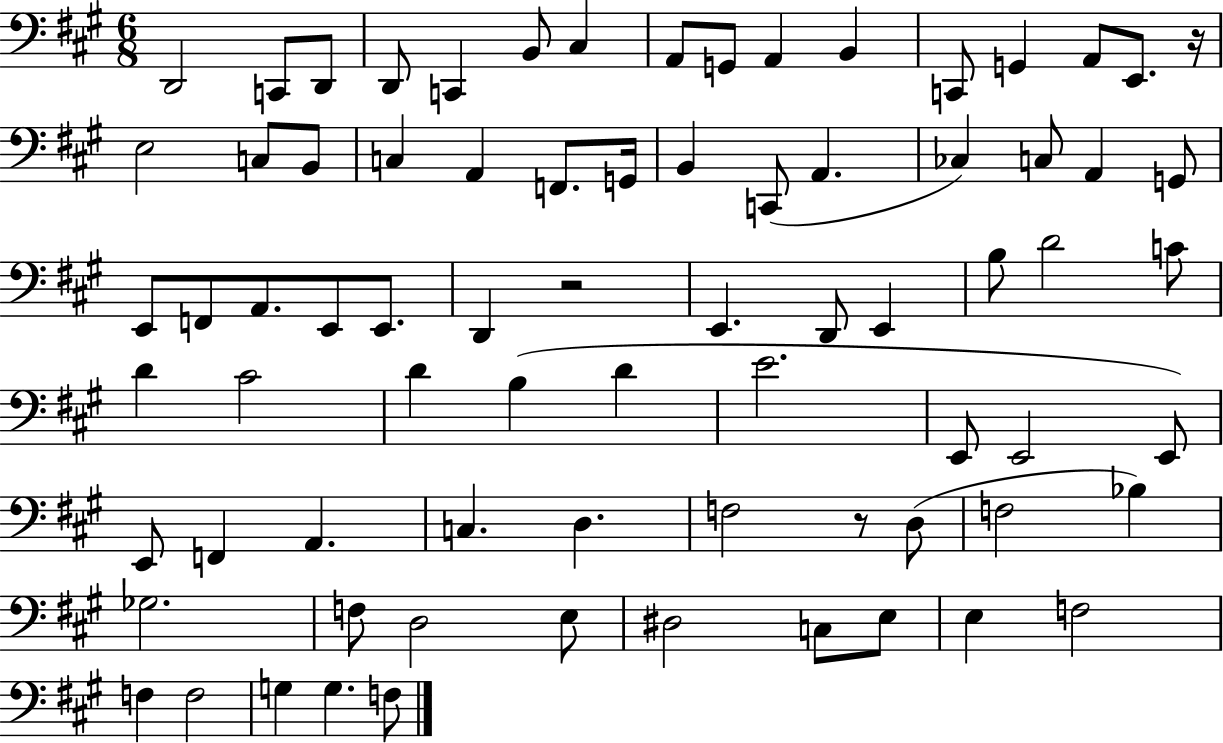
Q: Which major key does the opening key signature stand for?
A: A major